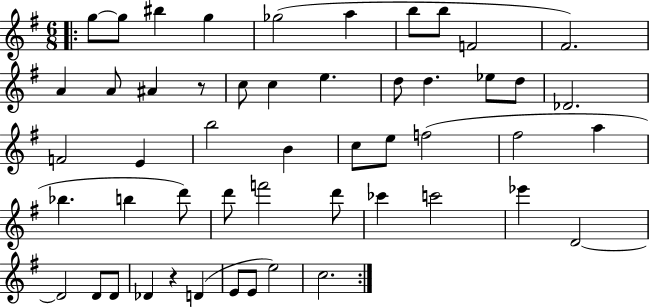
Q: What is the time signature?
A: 6/8